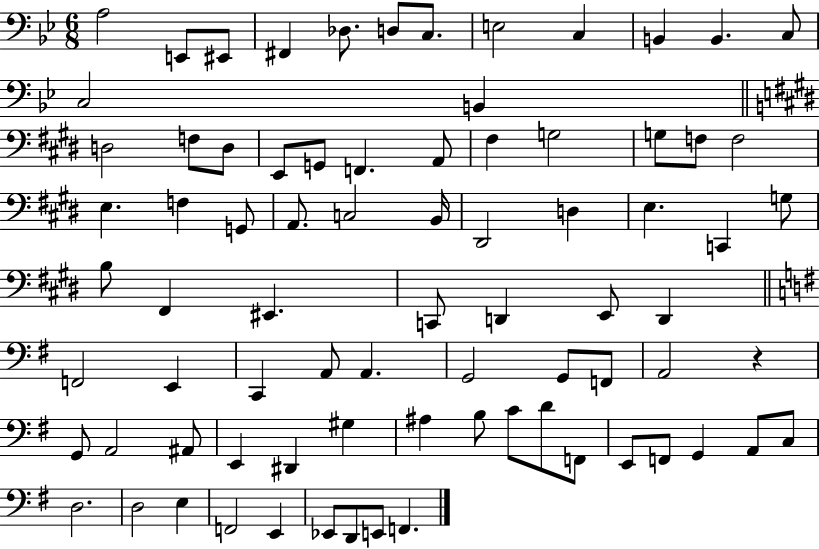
X:1
T:
M:6/8
L:1/8
K:Bb clef=bass
A,4 =E,, ^E,, | ^F,,2 _D,3/2 =D, C,3/2 | =E,4 C,2 | =B,,2 =B,,3 C, |
C,4 =B,,2 ||
K:E clef=bass
=D,4 =F, =D, | E,, =G,, =F,,3 A,, | F,2 =G,4 | =G, =F, =F,4 |
E,3 =F,2 =G,, | A,,3/2 =C,4 B,,/2 | D,,4 =D,2 | E,3 =C,,2 =G, |
B, F,,2 ^E,,3 | =C,, =D,,2 E,, =D,,2 ||
K:G clef=bass
=F,,4 E,,2 | C,,2 A,, A,,3 | G,,4 G,, =F,, | A,,4 z2 |
G,, A,,4 ^A,, | E,,2 ^D,,2 ^G,2 | ^A,2 B, C D =F,, | E,, =F,, G,,2 A,, C, |
D,6 | D,4 E,2 | =F,,4 E,,2 | _E,, D,, =E,, =F,,3 |]